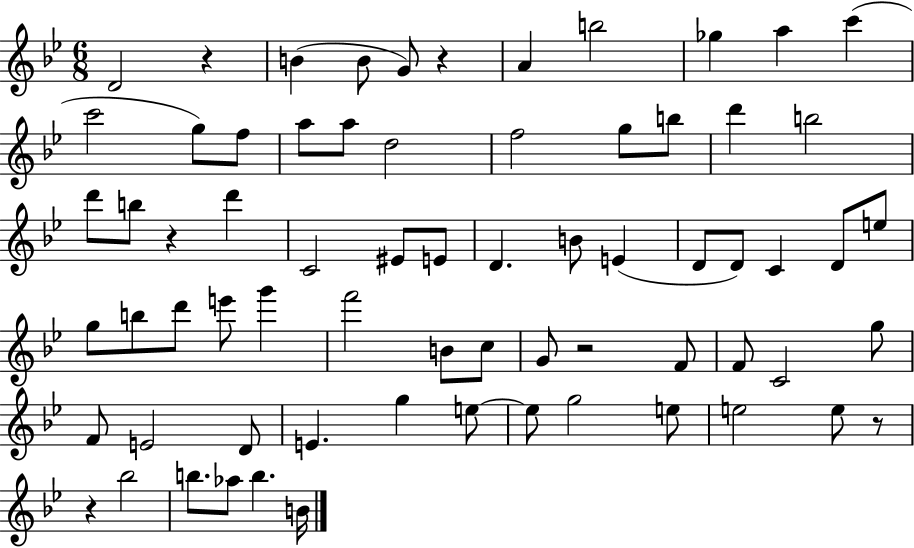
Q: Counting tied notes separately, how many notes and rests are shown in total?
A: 69